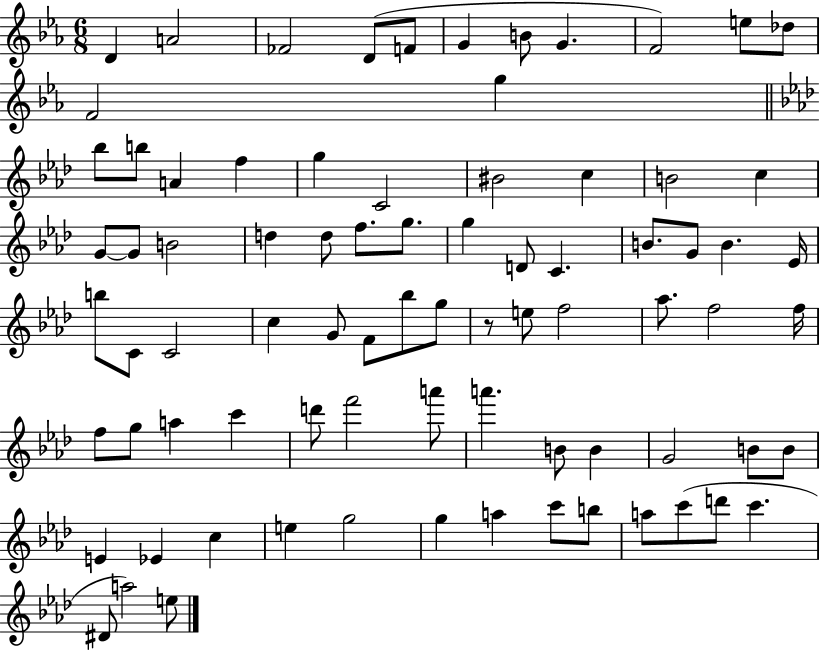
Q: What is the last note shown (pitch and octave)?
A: E5